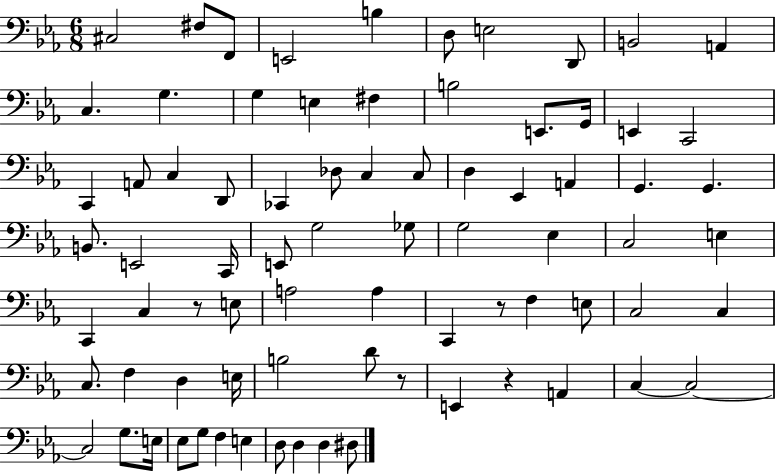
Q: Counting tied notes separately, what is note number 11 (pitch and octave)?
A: C3